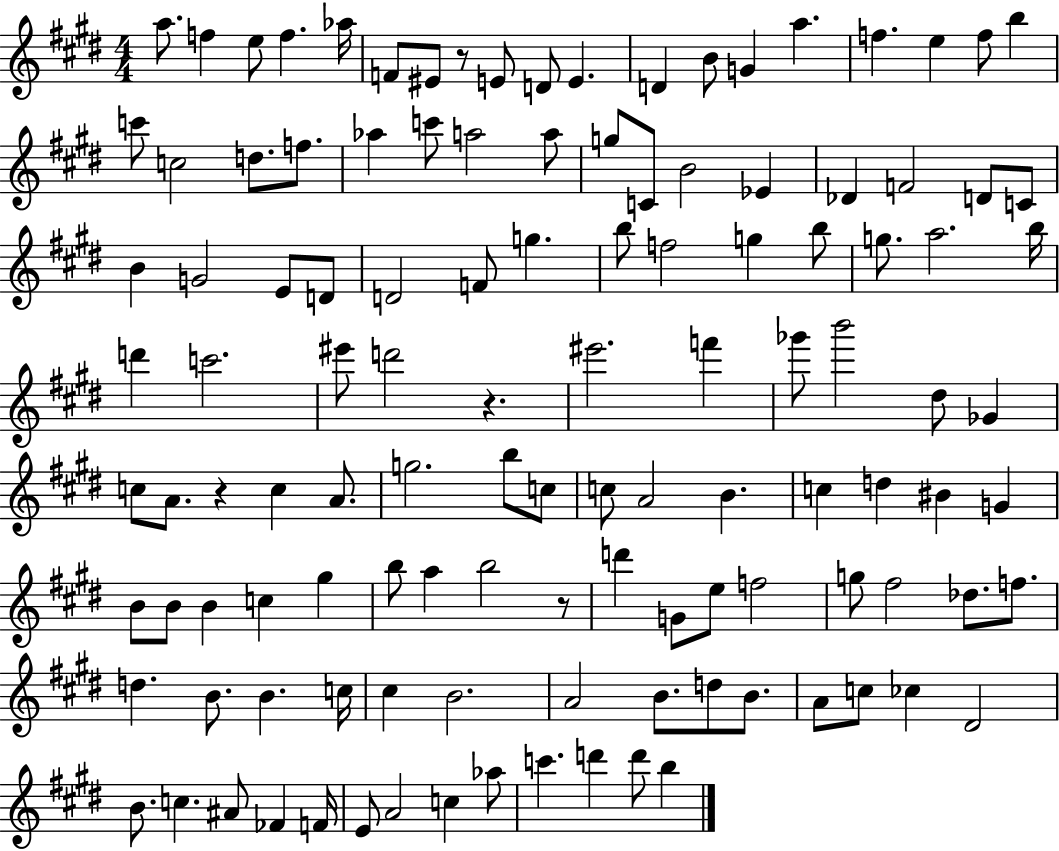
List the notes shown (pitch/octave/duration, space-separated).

A5/e. F5/q E5/e F5/q. Ab5/s F4/e E#4/e R/e E4/e D4/e E4/q. D4/q B4/e G4/q A5/q. F5/q. E5/q F5/e B5/q C6/e C5/h D5/e. F5/e. Ab5/q C6/e A5/h A5/e G5/e C4/e B4/h Eb4/q Db4/q F4/h D4/e C4/e B4/q G4/h E4/e D4/e D4/h F4/e G5/q. B5/e F5/h G5/q B5/e G5/e. A5/h. B5/s D6/q C6/h. E#6/e D6/h R/q. E#6/h. F6/q Gb6/e B6/h D#5/e Gb4/q C5/e A4/e. R/q C5/q A4/e. G5/h. B5/e C5/e C5/e A4/h B4/q. C5/q D5/q B#4/q G4/q B4/e B4/e B4/q C5/q G#5/q B5/e A5/q B5/h R/e D6/q G4/e E5/e F5/h G5/e F#5/h Db5/e. F5/e. D5/q. B4/e. B4/q. C5/s C#5/q B4/h. A4/h B4/e. D5/e B4/e. A4/e C5/e Cb5/q D#4/h B4/e. C5/q. A#4/e Fb4/q F4/s E4/e A4/h C5/q Ab5/e C6/q. D6/q D6/e B5/q